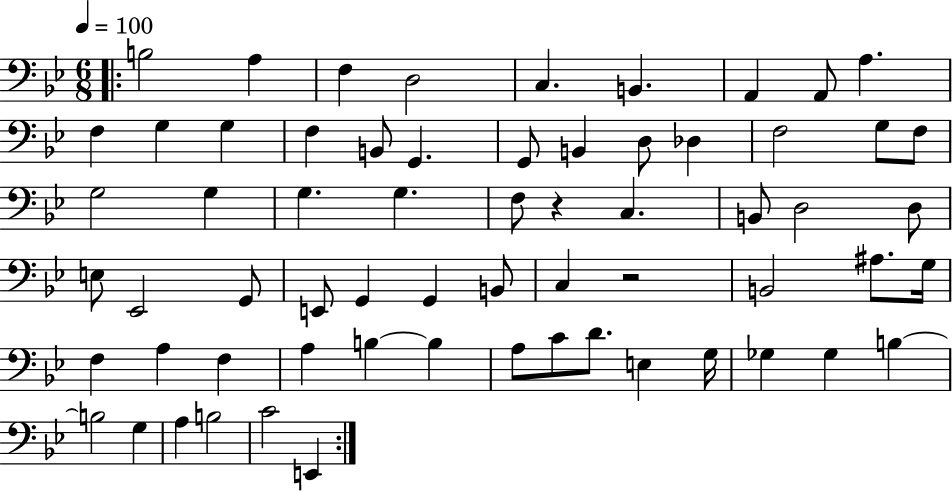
B3/h A3/q F3/q D3/h C3/q. B2/q. A2/q A2/e A3/q. F3/q G3/q G3/q F3/q B2/e G2/q. G2/e B2/q D3/e Db3/q F3/h G3/e F3/e G3/h G3/q G3/q. G3/q. F3/e R/q C3/q. B2/e D3/h D3/e E3/e Eb2/h G2/e E2/e G2/q G2/q B2/e C3/q R/h B2/h A#3/e. G3/s F3/q A3/q F3/q A3/q B3/q B3/q A3/e C4/e D4/e. E3/q G3/s Gb3/q Gb3/q B3/q B3/h G3/q A3/q B3/h C4/h E2/q